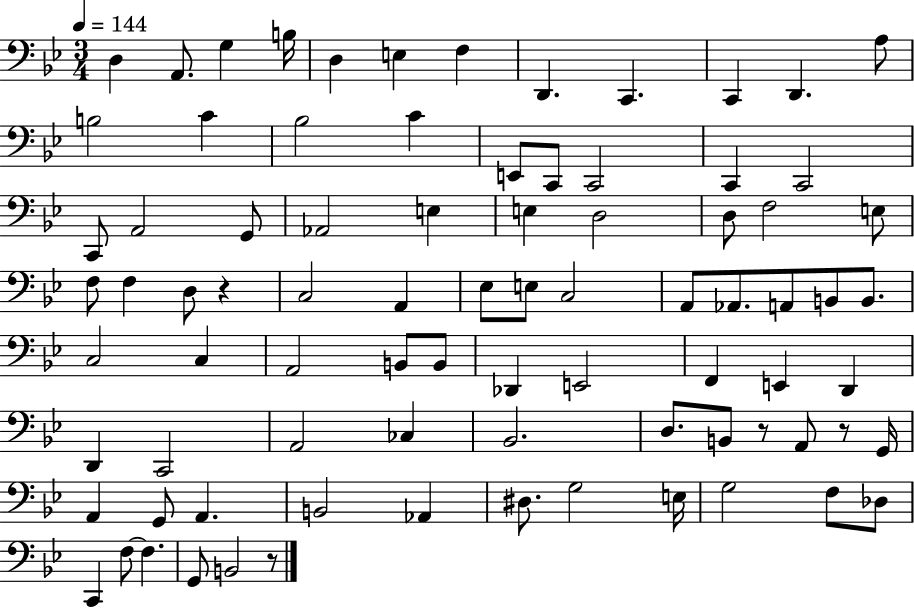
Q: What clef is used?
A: bass